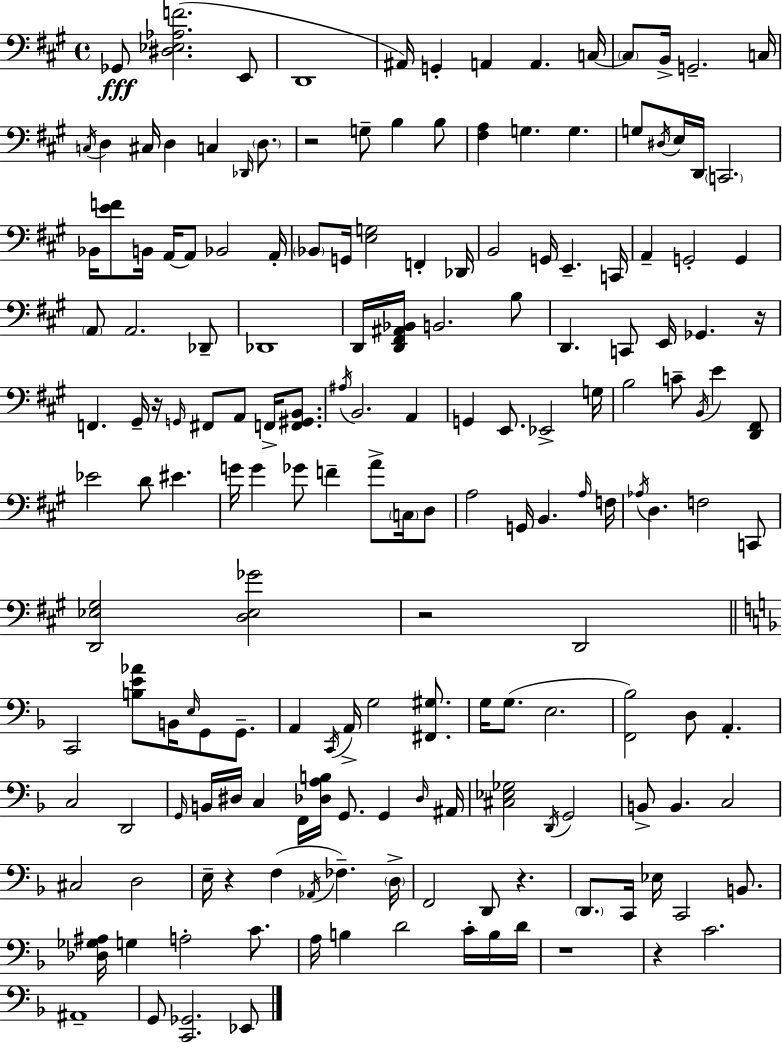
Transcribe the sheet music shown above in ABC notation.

X:1
T:
M:C
L:1/8
K:A clef=bass
!fff!_G,, ([^D,_E,_A,=F]6 =E,, | D,,8 | ^A,,/2) .=G,,2 =A,,2 =A,,3 =C,/2- | =C, !accent!B,,/2 !tenuto!=G,,6 =C,/2 |
{/=C,/2} D,2 ^C,/2 D,2 =C,2 {_D,,/2} =D,3/2 | z4 !tenuto!=G, B,2 B, | [F,A,]2 =G,3 =G,3 | =G, {/^D,/2} E,/2 =D,,/2 =C,,6 |
_B,,/2 [E=F] =B,,/2 A,,/2- A,, _B,,4 .A,,/2 | _B,, =G,,/2 [E,=G,]4 .=F,,2 _D,,/2 | B,,4 =G,,/2 !tenuto!E,,3 =C,,/2 | !tenuto!A,,2 .=G,,4 =G,,2 |
A,, A,,6 !tenuto!_D,, | _D,,8 | D,,/2 [D,,F,,^A,,_B,,]/2 =B,,6 =B, | D,,3 =C,, E,,/2 _G,,3 z/2 |
=F,,3 !tenuto!G,,/2 z/2 {=G,,/2} ^F,, A,, !accent!=F,,/2 [=F,,^G,,B,,]3/2 | {/^A,/2} B,,6 =A,,2 | =G,,2 E,,3/2 !accent!_E,,4 =G,/2 | B,4 !tenuto!=C {/B,,/2} E2 [D,,F,,] |
_E4 D ^E3 | =G/2 =G2 _G !tenuto!=F2 !accent!A =C,/2 D, | A,4 =G,,/2 B,,3 {A,/2} =F,/2 | {/_A,/2} D,3 =F,4 =C,, |
[D,,_E,G,]4 [D,_E,_G]4 | z4 D,,4 ||
K:F clef=bass
C,,4 [=B,E_A] =B,,/2 {E,/2} G,, !tenuto!G,,3/2 | A,,2 {/C,,/2} !accent!A,,/2 G,4 [^F,,^G,]3/2 | G,/2 (G,3/2 E,6 | [F,,B,]4) D, .A,,3 |
C,4 D,,4 | {G,,/2} =B,,/2 ^D,/2 C,2 F,,/2 [_D,A,=B,]/2 G,,3/2 G,,2 {_D,/2} ^A,,/2 | [^C,_E,_G,]4 {/D,,/2} =G,,4 | !accent!=B,, =B,,3 C,4 |
^C,4 D,4 | !tenuto!E,/2 z2 (F,2 {/_A,,/2} !tenuto!_F,3) !accent!D,/2 | F,,4 D,, z3 | D,,3/2 C,,/2 _E,/2 C,,4 =B,,3/2 |
[_D,_G,^A,]/2 =G,2 .=A,4 C3/2 | A,/2 =B,2 D4 .C/2 =B,/2 D/2 | z8 | z2 C6 |
!tenuto!^A,,8 | G,, [C,,_G,,]6 _E,, |]